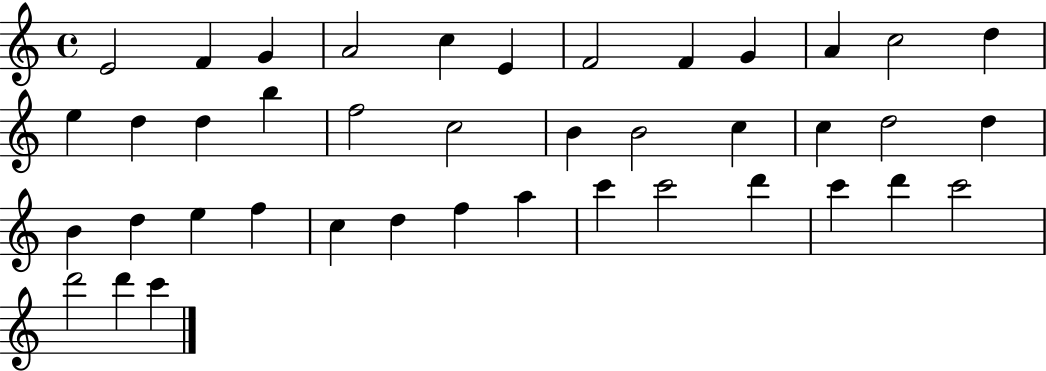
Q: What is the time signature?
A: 4/4